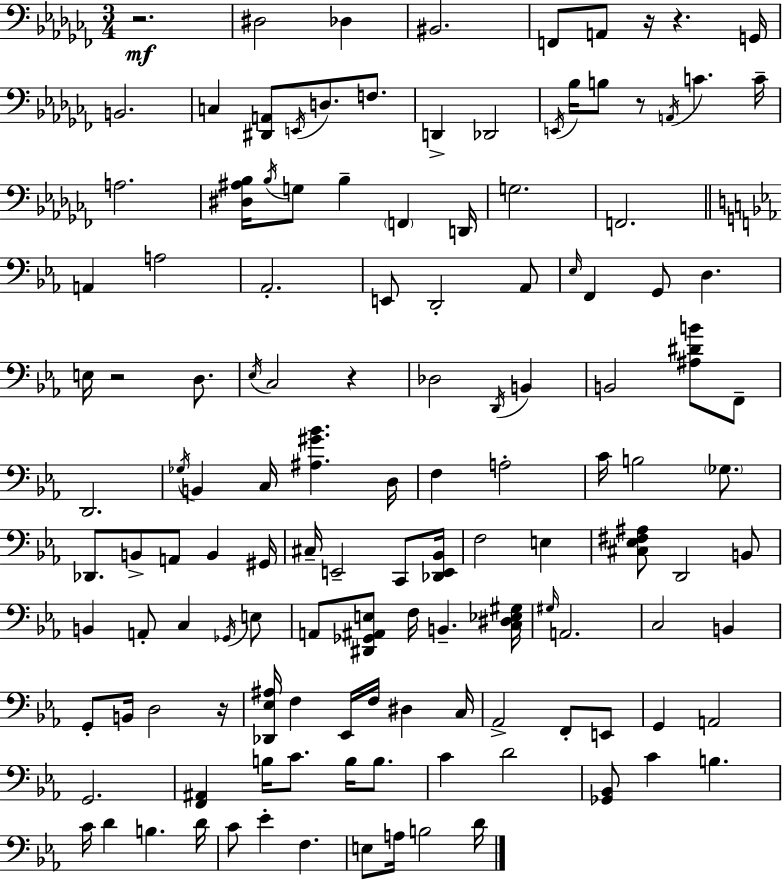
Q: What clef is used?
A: bass